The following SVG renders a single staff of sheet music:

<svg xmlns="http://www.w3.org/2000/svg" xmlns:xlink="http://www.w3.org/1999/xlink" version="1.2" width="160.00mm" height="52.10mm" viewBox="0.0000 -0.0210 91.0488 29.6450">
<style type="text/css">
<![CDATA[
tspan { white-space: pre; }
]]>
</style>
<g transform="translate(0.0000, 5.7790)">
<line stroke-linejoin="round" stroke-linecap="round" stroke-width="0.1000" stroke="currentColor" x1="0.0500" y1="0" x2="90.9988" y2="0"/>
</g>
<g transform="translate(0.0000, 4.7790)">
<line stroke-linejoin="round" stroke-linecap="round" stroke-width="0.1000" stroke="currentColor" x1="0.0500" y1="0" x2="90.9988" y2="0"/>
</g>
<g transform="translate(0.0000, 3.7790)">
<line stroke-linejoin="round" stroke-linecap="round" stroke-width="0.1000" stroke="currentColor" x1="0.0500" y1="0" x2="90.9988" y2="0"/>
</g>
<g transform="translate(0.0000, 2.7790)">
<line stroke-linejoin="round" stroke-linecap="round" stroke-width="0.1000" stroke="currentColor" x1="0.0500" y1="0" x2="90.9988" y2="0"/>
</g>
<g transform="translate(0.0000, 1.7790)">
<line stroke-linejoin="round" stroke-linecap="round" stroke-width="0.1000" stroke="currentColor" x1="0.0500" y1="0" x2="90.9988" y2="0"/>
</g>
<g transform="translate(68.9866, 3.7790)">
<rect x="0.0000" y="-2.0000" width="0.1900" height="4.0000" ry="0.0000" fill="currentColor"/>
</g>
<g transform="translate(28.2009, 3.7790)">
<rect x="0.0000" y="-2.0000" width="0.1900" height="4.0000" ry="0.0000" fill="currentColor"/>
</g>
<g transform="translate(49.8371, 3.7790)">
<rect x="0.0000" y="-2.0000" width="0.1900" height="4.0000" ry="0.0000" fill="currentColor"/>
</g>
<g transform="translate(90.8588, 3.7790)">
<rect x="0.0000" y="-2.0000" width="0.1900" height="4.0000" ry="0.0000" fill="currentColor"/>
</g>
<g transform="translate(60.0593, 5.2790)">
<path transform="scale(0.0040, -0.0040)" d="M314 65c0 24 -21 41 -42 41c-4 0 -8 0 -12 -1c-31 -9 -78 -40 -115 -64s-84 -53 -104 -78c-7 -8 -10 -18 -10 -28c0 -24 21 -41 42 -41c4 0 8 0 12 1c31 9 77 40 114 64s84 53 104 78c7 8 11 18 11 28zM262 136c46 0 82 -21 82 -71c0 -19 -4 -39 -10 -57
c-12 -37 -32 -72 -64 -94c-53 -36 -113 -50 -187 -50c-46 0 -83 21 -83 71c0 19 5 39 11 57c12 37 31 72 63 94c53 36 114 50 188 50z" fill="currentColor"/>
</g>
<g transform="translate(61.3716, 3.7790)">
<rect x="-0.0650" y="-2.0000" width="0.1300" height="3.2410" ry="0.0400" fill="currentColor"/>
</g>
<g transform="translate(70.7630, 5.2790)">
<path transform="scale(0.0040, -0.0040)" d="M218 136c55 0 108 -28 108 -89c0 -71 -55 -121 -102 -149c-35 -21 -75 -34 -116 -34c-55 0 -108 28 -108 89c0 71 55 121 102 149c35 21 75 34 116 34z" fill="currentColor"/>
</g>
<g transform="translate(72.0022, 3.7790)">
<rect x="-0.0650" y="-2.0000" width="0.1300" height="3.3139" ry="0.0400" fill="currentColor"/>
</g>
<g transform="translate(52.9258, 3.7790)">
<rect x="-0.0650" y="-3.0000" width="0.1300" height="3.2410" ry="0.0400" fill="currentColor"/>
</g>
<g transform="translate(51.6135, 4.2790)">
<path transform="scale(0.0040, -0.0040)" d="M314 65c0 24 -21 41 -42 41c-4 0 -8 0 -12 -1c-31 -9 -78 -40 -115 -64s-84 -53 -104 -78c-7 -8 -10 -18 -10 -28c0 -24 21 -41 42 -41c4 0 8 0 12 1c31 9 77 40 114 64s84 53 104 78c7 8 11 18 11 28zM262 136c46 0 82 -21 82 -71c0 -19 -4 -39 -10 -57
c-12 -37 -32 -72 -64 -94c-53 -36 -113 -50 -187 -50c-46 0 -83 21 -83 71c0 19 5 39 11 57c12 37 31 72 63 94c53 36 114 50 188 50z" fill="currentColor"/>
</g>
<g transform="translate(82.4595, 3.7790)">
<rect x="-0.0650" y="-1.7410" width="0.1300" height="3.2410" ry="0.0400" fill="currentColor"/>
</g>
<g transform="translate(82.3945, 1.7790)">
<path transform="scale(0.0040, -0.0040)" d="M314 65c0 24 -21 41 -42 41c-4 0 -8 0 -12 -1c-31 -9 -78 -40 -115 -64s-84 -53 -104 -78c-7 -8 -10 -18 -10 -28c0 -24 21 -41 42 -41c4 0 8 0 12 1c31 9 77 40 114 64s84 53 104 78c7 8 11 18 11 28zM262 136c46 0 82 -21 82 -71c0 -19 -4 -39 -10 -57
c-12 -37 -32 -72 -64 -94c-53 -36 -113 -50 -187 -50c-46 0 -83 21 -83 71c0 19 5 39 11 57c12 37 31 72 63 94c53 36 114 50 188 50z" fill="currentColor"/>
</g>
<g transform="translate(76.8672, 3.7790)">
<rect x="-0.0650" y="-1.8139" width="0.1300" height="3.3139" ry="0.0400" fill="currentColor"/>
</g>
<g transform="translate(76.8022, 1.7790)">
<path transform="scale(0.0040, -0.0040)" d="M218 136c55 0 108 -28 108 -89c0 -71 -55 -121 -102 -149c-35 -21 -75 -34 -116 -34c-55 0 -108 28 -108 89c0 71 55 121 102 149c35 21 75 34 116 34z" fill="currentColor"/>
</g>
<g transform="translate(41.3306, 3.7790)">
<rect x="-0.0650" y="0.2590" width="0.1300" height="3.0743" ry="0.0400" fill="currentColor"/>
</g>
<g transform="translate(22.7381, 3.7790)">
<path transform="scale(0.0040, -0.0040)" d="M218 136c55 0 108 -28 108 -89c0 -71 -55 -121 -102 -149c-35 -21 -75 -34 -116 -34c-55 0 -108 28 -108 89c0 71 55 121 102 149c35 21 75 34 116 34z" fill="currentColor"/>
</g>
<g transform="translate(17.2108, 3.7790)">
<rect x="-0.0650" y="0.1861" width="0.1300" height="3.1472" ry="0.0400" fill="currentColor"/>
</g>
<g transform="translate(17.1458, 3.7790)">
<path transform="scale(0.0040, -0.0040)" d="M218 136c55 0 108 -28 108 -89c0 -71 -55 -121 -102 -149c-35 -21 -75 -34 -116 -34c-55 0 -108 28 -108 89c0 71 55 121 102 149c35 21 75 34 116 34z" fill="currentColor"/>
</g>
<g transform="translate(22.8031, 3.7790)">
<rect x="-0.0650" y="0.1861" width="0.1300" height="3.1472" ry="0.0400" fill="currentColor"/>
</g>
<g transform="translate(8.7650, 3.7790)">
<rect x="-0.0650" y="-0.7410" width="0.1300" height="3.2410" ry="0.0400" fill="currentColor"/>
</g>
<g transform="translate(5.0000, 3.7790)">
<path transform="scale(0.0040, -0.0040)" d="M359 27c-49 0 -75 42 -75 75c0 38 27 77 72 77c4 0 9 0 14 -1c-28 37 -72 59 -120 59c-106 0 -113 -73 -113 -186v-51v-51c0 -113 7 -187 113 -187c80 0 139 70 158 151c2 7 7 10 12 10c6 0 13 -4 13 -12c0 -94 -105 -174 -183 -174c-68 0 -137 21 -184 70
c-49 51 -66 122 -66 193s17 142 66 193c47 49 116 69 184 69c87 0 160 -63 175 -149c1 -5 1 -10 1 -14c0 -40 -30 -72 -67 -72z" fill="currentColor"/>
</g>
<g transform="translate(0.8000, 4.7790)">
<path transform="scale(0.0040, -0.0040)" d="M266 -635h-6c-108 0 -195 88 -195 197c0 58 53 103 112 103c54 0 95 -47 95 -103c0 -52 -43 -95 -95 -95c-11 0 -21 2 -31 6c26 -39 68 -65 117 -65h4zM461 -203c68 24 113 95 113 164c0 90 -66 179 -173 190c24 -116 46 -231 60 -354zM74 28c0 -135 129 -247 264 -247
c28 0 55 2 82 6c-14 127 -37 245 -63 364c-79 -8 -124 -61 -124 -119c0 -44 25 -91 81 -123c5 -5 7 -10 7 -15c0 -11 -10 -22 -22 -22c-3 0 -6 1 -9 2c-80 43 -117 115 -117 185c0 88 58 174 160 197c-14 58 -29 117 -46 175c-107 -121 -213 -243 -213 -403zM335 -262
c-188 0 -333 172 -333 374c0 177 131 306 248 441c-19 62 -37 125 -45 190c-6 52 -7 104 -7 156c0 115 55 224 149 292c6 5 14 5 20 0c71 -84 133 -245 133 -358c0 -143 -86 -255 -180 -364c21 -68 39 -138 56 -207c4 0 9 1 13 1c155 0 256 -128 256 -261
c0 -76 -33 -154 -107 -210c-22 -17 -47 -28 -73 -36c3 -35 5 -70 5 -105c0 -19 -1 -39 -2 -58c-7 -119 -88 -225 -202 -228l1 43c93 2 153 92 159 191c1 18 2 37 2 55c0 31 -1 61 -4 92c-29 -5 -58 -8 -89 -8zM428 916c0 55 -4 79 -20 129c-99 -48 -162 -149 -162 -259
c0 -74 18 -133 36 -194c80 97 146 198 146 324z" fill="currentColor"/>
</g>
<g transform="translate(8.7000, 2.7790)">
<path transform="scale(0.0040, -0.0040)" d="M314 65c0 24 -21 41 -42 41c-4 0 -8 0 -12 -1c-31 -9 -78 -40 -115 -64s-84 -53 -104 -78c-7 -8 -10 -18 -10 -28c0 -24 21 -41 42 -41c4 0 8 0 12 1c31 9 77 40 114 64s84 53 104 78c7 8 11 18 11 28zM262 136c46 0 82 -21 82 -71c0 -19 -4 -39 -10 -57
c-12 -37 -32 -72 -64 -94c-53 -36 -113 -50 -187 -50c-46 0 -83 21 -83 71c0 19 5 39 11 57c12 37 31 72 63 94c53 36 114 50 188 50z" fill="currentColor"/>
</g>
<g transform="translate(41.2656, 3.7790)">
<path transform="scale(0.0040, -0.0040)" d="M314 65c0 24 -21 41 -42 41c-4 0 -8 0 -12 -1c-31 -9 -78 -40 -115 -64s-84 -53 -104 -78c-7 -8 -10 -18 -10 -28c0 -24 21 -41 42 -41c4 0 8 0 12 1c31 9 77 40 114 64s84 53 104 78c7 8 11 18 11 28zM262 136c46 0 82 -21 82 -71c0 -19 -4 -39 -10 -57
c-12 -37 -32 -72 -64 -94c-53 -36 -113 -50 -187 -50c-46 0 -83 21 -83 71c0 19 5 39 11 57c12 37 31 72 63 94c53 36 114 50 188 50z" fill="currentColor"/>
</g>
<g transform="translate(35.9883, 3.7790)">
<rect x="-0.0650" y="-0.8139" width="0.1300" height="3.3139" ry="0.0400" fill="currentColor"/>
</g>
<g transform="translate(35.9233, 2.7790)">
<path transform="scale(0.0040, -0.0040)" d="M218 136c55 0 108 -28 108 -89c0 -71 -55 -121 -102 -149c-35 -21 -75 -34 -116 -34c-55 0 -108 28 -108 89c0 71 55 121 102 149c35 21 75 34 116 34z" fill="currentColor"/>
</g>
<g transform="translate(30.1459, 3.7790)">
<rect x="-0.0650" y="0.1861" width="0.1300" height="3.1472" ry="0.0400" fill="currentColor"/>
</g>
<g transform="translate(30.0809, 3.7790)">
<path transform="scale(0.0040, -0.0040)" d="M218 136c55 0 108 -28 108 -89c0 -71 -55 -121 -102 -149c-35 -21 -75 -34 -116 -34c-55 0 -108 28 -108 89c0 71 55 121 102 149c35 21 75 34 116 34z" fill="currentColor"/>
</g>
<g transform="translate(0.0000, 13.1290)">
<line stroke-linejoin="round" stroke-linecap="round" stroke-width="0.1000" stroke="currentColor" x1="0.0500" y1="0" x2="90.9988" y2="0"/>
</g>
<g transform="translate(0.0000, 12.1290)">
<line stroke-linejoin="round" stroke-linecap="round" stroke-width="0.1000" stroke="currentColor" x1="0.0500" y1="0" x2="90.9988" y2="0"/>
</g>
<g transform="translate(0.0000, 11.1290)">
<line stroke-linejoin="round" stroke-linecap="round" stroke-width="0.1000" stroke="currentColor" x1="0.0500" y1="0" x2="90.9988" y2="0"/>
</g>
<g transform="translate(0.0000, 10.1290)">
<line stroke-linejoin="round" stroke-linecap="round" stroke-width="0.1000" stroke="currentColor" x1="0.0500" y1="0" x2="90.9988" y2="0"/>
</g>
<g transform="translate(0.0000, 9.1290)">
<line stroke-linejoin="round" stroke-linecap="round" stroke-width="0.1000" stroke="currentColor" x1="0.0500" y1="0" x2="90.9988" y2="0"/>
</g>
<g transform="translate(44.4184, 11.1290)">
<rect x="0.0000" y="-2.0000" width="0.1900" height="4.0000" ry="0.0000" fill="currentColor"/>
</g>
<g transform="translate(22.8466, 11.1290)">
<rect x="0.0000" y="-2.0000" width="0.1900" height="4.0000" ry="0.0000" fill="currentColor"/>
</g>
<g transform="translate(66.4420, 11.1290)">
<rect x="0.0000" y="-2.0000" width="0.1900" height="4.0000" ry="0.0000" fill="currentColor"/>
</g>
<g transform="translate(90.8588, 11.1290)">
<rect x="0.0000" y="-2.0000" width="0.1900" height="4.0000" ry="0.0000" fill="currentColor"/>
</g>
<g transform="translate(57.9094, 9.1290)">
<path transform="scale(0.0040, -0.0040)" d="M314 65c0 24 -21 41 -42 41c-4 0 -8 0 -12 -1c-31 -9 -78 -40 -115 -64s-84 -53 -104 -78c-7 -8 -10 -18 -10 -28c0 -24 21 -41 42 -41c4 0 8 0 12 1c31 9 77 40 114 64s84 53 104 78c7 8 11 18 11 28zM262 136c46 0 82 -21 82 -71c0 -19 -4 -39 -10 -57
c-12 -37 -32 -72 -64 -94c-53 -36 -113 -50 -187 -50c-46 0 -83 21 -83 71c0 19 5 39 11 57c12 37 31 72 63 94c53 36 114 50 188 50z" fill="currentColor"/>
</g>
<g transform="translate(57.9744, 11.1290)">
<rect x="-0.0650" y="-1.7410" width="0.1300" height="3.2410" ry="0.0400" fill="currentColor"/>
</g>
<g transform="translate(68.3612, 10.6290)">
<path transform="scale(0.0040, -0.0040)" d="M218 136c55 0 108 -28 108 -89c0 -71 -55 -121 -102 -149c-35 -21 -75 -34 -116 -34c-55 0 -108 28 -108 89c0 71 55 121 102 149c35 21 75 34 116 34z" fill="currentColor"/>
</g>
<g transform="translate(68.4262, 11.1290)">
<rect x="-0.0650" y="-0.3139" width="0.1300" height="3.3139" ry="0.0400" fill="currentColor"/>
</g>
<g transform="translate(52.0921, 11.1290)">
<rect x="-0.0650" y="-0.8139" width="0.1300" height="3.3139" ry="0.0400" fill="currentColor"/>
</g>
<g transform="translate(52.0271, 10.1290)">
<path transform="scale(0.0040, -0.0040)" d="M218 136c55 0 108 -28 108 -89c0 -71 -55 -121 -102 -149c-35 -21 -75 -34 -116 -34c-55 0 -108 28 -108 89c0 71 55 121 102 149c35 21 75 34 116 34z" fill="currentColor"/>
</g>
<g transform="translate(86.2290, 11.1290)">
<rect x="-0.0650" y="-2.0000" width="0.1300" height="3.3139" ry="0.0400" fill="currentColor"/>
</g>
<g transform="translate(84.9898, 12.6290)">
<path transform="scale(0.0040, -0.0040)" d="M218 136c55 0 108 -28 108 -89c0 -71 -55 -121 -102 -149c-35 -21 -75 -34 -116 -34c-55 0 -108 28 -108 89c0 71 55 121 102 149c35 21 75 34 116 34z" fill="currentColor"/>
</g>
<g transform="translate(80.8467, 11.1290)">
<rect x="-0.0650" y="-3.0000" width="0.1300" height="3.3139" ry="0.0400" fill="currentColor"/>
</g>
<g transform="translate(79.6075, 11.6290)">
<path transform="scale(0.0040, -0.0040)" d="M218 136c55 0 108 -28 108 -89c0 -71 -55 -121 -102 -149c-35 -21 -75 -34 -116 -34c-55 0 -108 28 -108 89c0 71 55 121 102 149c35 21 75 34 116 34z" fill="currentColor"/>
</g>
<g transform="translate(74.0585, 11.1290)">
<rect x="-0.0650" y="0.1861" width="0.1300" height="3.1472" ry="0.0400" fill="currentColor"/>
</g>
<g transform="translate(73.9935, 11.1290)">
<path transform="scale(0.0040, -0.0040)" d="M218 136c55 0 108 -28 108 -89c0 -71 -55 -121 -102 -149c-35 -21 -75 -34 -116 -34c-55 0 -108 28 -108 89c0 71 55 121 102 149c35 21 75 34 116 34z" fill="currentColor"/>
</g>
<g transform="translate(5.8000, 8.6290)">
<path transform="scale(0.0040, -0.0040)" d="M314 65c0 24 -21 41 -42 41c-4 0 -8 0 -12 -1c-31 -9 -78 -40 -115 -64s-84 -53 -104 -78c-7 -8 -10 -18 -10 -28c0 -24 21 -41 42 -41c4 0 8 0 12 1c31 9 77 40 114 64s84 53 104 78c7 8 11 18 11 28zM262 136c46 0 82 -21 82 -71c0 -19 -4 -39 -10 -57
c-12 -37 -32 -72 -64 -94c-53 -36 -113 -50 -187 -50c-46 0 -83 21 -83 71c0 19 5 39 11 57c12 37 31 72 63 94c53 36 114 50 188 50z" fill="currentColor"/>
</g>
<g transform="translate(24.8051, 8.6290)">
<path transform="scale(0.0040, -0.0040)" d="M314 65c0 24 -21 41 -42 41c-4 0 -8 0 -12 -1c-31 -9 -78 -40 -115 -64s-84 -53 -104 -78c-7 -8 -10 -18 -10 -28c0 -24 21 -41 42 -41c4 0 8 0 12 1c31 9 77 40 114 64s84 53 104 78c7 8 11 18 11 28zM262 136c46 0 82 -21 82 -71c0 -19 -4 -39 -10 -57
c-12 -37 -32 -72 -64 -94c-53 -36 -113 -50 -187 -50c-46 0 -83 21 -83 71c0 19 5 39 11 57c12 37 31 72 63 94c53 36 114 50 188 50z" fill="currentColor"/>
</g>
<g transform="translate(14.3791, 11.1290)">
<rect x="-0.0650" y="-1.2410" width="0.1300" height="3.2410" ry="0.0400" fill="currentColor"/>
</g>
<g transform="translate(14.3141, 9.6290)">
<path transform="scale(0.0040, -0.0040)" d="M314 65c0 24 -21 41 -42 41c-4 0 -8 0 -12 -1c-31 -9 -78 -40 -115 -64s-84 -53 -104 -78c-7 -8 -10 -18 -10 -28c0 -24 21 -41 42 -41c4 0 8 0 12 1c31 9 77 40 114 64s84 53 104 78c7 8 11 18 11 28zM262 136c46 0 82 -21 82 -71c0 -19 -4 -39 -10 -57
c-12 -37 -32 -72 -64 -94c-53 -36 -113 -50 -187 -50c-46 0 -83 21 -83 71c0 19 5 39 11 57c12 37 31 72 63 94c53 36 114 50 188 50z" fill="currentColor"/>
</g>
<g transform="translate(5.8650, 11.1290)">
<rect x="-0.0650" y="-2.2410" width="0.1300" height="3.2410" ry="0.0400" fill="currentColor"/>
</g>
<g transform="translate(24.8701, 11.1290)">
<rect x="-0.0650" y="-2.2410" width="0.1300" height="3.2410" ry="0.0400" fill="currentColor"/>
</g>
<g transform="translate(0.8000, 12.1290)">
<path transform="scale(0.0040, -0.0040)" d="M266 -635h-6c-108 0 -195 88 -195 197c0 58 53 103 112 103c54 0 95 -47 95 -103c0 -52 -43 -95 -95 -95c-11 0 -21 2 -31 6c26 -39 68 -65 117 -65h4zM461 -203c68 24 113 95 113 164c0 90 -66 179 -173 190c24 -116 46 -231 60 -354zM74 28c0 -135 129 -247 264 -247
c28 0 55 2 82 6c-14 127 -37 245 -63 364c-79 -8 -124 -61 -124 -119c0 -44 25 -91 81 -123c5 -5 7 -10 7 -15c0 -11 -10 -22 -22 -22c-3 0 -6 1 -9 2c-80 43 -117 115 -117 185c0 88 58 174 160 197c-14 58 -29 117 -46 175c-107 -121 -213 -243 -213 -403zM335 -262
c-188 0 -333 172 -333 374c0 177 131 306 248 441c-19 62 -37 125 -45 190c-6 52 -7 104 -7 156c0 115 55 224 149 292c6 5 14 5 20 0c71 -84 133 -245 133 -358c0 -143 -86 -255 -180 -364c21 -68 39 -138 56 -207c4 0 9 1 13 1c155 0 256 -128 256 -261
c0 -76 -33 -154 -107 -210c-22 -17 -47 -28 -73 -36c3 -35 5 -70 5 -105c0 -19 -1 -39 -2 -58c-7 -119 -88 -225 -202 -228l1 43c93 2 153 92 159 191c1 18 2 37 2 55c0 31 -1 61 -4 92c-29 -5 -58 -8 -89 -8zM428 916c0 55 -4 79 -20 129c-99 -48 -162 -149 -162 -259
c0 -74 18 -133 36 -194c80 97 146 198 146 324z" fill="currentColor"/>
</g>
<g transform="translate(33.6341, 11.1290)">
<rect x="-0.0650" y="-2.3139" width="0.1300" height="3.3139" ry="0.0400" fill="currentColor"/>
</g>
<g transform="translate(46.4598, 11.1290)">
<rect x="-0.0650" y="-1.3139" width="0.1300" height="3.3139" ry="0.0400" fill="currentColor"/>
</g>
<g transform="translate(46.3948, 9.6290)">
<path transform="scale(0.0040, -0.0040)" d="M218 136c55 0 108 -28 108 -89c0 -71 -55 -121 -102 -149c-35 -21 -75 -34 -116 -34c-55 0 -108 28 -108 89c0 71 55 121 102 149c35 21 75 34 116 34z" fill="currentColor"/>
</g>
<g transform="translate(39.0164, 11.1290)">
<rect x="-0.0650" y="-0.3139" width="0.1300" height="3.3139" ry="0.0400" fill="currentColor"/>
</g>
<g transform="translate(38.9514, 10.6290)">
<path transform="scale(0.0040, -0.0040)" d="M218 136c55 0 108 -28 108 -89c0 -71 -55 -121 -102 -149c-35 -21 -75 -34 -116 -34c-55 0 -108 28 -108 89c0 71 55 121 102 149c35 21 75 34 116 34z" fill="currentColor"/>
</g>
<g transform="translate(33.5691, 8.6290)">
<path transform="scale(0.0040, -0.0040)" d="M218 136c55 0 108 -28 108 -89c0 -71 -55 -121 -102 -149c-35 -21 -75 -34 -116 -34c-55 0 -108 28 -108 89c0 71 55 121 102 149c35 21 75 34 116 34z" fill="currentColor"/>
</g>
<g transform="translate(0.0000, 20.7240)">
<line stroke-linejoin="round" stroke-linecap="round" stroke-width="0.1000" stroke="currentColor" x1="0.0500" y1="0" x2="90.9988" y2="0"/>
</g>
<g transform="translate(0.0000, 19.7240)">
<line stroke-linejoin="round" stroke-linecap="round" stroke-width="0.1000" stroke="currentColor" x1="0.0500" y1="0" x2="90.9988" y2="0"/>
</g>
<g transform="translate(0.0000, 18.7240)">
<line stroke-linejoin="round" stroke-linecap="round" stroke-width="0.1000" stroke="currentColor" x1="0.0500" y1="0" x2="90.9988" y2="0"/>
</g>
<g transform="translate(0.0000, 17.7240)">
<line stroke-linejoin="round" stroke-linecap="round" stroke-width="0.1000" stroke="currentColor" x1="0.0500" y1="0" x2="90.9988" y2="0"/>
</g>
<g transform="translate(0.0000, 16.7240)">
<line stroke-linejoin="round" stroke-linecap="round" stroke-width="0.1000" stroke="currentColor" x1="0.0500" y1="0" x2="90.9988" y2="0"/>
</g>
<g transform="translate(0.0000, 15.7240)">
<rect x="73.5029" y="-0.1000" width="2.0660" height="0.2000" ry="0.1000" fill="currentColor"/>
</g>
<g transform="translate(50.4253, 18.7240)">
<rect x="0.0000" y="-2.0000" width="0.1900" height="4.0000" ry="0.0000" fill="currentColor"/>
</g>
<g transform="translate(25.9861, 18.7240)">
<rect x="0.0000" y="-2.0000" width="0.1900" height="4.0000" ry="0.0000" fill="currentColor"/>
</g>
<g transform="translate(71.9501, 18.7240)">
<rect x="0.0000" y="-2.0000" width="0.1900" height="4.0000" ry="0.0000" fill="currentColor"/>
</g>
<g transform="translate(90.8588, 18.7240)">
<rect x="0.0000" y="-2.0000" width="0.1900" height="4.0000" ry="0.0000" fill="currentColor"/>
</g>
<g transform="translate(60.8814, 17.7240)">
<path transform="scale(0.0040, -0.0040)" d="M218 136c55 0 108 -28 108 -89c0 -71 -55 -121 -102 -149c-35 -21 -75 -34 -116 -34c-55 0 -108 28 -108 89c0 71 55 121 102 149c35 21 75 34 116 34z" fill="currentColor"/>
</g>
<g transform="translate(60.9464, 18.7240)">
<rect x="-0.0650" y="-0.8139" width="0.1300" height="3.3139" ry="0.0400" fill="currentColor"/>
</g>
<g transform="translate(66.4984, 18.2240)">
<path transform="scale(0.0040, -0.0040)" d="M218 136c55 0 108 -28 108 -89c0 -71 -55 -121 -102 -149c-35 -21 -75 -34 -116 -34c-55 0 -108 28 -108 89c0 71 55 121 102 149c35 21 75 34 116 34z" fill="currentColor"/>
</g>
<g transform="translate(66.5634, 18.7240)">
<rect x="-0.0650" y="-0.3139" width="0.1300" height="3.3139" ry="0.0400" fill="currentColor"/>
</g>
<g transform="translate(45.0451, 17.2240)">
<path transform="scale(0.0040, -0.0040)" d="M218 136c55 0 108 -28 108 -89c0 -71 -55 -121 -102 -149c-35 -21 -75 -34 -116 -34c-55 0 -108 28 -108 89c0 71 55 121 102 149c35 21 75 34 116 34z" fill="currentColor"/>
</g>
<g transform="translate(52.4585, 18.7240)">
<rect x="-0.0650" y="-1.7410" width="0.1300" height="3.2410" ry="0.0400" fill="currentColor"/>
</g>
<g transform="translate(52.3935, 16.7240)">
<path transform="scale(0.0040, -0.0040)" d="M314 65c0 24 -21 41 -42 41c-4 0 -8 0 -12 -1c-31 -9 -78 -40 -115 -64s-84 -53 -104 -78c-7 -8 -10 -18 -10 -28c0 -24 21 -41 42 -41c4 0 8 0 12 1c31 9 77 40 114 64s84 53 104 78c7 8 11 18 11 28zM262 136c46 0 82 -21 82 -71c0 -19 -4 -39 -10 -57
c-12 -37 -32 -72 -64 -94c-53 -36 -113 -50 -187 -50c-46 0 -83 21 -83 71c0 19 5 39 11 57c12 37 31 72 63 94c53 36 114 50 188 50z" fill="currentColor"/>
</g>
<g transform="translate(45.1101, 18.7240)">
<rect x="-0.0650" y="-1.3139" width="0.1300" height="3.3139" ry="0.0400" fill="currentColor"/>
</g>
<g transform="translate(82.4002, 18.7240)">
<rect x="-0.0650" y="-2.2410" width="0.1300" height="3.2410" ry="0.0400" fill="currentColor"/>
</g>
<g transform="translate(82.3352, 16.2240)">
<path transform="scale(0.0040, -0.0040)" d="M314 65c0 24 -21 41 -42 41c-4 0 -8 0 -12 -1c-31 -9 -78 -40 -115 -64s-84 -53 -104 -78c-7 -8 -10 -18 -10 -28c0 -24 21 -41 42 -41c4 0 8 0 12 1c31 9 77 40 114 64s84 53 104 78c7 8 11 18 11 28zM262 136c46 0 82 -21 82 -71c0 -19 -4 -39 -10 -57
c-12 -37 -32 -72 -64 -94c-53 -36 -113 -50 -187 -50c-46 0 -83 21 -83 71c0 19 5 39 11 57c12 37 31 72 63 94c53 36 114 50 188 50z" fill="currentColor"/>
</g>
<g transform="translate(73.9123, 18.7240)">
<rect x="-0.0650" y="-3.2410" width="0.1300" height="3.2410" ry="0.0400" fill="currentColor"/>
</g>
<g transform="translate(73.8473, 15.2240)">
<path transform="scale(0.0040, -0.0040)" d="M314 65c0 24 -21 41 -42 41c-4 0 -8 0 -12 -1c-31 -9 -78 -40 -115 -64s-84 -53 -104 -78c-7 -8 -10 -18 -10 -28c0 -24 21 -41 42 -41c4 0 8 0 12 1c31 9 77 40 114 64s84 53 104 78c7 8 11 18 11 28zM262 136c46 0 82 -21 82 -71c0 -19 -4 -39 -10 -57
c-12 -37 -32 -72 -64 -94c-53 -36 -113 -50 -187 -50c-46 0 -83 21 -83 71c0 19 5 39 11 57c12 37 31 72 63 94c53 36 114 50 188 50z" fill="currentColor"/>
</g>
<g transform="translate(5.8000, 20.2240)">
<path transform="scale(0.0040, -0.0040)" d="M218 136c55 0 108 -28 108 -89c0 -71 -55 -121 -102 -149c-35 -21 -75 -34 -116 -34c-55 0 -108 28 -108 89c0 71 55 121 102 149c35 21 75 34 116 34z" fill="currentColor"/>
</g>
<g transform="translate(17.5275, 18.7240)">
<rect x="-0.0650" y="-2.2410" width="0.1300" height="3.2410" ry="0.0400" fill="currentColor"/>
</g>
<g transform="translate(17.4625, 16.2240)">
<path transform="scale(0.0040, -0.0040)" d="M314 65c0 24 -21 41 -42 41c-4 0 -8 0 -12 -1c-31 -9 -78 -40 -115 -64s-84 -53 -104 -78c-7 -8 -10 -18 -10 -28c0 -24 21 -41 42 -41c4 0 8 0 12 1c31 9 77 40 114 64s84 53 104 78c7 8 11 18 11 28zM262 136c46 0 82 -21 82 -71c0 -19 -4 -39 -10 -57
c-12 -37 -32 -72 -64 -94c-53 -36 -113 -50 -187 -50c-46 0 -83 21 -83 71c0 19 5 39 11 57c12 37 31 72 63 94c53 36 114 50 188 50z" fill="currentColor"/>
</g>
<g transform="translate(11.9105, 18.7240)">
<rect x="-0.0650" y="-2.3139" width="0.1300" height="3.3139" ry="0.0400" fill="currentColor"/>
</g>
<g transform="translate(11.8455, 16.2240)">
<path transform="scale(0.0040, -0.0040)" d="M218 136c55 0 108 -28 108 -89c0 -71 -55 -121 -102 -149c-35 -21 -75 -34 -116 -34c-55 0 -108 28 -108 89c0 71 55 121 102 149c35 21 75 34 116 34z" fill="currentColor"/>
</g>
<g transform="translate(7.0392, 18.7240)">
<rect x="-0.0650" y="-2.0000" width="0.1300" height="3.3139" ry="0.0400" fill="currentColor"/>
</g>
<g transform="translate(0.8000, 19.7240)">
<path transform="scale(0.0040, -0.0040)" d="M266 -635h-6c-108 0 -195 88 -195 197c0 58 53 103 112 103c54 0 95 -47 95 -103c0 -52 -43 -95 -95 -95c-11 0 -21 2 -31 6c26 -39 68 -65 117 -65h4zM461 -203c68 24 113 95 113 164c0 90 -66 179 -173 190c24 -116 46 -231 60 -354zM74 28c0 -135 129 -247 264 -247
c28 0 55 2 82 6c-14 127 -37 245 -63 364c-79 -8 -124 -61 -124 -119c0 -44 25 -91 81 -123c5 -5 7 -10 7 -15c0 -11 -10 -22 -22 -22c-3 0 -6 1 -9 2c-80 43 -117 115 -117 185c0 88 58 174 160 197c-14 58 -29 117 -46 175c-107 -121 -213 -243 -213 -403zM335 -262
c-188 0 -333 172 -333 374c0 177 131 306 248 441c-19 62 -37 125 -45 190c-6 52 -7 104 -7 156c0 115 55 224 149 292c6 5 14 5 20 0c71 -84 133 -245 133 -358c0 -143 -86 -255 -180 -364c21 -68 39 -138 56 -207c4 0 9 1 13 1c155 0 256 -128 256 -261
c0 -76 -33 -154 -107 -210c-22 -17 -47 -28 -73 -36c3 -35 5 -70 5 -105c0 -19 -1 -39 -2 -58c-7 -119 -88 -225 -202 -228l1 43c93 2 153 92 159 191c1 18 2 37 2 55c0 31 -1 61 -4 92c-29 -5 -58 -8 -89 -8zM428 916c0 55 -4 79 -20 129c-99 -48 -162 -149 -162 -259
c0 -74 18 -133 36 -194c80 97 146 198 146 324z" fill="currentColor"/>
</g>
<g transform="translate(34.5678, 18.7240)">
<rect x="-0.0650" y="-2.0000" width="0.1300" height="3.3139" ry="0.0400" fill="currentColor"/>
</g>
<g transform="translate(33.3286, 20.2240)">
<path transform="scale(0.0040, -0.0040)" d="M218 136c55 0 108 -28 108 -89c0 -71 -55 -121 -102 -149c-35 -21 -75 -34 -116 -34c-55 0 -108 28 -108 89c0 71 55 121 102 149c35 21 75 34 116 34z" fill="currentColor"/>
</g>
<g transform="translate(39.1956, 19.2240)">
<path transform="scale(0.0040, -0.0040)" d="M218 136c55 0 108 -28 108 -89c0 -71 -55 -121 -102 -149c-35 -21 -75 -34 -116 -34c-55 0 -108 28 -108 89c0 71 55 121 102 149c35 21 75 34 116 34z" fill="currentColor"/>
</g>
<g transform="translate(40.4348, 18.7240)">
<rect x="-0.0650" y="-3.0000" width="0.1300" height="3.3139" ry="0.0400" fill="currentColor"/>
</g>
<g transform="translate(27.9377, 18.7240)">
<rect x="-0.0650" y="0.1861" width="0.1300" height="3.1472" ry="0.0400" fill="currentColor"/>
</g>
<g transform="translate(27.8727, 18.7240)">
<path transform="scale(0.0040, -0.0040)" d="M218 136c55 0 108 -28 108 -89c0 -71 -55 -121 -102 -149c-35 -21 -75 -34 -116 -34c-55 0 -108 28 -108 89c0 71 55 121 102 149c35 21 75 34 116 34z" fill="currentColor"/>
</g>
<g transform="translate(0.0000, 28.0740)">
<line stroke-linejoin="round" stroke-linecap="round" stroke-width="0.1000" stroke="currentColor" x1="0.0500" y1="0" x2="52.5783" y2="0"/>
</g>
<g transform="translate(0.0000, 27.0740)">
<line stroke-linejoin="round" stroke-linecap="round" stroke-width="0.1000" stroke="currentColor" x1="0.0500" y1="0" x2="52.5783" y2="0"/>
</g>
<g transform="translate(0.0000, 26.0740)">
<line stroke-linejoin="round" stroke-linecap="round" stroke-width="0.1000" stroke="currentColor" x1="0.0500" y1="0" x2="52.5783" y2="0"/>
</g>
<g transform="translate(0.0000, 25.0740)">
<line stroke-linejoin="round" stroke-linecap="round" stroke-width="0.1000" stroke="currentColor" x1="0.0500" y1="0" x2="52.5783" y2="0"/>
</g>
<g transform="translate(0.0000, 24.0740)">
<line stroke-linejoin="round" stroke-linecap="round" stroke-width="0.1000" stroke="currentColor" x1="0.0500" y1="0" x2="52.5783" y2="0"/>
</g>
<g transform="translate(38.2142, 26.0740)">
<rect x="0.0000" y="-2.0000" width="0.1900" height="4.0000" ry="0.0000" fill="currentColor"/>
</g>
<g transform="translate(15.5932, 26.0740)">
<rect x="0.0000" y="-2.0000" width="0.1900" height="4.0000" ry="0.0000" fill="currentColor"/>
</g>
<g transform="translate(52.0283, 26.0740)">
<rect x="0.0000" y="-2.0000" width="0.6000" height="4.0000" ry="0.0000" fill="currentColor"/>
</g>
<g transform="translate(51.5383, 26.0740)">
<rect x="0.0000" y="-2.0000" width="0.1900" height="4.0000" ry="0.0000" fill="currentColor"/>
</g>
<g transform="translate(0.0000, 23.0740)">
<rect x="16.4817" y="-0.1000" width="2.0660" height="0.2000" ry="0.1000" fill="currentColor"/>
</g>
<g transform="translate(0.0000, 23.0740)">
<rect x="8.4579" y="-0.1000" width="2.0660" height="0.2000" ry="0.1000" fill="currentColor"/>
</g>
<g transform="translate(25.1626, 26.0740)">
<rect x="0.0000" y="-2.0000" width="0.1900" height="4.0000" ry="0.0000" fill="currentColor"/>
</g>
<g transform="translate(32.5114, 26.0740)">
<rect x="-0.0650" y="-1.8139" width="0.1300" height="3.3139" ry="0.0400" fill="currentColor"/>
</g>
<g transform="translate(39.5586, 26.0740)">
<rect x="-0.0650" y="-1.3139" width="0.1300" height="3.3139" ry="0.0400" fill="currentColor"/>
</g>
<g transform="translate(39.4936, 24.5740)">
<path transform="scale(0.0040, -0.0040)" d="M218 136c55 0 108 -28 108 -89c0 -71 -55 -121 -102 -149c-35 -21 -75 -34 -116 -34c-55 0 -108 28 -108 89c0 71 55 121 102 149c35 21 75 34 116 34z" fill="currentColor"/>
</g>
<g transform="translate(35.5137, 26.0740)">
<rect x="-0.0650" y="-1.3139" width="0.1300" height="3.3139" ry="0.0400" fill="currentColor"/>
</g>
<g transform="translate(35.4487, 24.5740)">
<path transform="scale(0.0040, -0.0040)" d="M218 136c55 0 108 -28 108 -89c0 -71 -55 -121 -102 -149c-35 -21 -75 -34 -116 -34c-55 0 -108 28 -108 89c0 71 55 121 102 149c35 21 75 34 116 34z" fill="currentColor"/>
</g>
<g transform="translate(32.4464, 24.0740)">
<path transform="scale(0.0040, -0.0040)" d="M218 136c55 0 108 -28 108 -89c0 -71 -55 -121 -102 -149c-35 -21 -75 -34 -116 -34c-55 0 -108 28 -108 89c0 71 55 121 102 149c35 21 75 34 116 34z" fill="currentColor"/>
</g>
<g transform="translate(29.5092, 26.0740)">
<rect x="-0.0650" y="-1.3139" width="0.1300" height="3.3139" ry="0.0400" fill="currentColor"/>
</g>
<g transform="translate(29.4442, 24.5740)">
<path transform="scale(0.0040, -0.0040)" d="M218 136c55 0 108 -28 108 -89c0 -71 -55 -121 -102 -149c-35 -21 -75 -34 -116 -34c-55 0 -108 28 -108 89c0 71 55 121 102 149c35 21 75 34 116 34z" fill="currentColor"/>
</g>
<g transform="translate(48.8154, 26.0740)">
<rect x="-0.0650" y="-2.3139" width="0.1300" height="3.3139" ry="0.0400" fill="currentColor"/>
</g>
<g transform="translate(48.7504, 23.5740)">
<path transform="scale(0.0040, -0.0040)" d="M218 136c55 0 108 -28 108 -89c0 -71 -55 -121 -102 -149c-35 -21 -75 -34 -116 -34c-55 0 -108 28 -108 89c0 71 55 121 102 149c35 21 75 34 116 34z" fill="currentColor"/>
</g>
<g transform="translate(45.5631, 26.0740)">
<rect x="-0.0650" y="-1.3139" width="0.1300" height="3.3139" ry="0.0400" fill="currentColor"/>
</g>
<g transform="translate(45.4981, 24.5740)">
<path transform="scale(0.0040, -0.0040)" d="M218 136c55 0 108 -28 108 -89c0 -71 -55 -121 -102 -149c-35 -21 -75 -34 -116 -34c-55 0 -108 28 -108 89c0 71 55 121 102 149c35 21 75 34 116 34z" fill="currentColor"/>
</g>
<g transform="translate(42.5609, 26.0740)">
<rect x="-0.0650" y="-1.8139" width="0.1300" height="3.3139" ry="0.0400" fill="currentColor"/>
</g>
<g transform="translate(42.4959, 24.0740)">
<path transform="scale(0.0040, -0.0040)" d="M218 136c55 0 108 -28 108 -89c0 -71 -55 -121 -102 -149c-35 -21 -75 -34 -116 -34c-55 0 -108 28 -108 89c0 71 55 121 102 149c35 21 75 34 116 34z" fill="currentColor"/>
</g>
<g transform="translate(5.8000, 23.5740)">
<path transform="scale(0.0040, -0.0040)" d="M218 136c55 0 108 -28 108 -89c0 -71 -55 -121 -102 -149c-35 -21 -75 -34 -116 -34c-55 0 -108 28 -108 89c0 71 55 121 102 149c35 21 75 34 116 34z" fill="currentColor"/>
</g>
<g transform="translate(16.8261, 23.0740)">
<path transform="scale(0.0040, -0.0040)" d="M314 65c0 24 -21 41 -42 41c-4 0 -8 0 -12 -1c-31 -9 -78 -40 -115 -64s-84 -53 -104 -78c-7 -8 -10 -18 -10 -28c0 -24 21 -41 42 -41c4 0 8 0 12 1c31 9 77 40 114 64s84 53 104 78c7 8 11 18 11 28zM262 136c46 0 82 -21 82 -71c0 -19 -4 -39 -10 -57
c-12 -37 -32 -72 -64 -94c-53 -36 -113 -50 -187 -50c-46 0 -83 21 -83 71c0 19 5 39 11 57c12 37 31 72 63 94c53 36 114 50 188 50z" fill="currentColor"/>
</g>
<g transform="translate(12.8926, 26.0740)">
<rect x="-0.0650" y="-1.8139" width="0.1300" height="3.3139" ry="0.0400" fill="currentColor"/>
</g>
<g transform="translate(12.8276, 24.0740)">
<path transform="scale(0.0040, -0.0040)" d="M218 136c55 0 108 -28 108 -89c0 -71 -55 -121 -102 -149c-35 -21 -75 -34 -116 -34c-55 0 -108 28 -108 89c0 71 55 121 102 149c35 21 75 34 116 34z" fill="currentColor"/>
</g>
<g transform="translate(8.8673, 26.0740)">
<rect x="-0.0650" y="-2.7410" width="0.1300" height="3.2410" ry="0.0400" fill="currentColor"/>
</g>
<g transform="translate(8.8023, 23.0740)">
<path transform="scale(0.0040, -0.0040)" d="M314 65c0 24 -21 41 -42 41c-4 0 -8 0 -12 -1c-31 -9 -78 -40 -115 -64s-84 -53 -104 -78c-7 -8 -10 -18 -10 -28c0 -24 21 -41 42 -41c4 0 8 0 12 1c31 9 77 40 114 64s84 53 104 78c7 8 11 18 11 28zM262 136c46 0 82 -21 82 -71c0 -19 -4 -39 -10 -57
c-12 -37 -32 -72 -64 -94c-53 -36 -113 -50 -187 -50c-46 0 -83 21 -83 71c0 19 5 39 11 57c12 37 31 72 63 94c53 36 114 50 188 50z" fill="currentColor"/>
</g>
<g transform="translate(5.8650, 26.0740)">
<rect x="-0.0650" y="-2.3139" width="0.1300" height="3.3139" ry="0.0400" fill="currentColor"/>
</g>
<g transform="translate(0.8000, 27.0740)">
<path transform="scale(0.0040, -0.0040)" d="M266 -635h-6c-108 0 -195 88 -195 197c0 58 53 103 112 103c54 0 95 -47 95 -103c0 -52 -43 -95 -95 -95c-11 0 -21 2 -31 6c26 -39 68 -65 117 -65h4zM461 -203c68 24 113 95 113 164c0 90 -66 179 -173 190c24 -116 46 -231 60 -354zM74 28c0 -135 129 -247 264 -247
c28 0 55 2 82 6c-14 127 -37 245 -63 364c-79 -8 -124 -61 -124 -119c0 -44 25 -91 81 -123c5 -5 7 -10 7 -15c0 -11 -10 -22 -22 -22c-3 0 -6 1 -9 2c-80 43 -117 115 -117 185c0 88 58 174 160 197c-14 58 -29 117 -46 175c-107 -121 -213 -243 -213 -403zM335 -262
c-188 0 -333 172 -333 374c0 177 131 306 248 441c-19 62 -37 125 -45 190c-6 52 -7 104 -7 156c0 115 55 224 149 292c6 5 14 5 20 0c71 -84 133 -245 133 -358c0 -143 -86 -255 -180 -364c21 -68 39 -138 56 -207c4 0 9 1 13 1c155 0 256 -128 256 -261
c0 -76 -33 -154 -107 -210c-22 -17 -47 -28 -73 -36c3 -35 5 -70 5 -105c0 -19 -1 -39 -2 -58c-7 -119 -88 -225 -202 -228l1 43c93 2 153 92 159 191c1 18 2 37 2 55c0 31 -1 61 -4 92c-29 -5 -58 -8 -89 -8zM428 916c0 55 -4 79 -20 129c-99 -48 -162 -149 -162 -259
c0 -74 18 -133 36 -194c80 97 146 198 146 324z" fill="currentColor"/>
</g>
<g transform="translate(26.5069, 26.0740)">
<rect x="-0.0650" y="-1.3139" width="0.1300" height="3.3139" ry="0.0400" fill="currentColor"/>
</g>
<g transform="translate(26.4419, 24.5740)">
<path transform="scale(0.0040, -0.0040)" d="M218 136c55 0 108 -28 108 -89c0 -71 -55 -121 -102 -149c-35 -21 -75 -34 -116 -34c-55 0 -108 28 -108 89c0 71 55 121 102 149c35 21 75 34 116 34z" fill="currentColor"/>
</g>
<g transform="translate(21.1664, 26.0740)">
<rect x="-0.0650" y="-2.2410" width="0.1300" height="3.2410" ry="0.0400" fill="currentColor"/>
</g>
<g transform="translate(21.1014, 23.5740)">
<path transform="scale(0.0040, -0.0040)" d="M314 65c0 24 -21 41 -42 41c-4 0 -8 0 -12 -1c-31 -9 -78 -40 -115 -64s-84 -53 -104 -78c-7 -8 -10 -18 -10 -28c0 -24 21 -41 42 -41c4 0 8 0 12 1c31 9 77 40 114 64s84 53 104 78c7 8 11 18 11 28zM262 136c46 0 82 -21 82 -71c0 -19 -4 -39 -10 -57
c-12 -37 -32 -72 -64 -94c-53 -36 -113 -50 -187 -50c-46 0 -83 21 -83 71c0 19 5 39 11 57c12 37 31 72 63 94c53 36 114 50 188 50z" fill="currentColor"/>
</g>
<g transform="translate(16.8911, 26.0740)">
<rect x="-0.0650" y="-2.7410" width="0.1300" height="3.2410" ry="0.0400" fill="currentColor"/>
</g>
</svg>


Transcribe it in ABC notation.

X:1
T:
M:C
L:1/8
K:C
d4 B2 B2 | B2 d2 B4 | A4 F4 | F2 f2 f4 |
g4 e4 | g4 g2 c2 | e2 d2 f4 | c2 B2 A2 F2 |
F2 g2 g4 | B2 F2 A2 e2 | f4 d2 c2 | b4 g4 |
g2 a4 f2 | a4 g4 | e2 e2 f2 e2 | e2 f2 e2 g2 |]